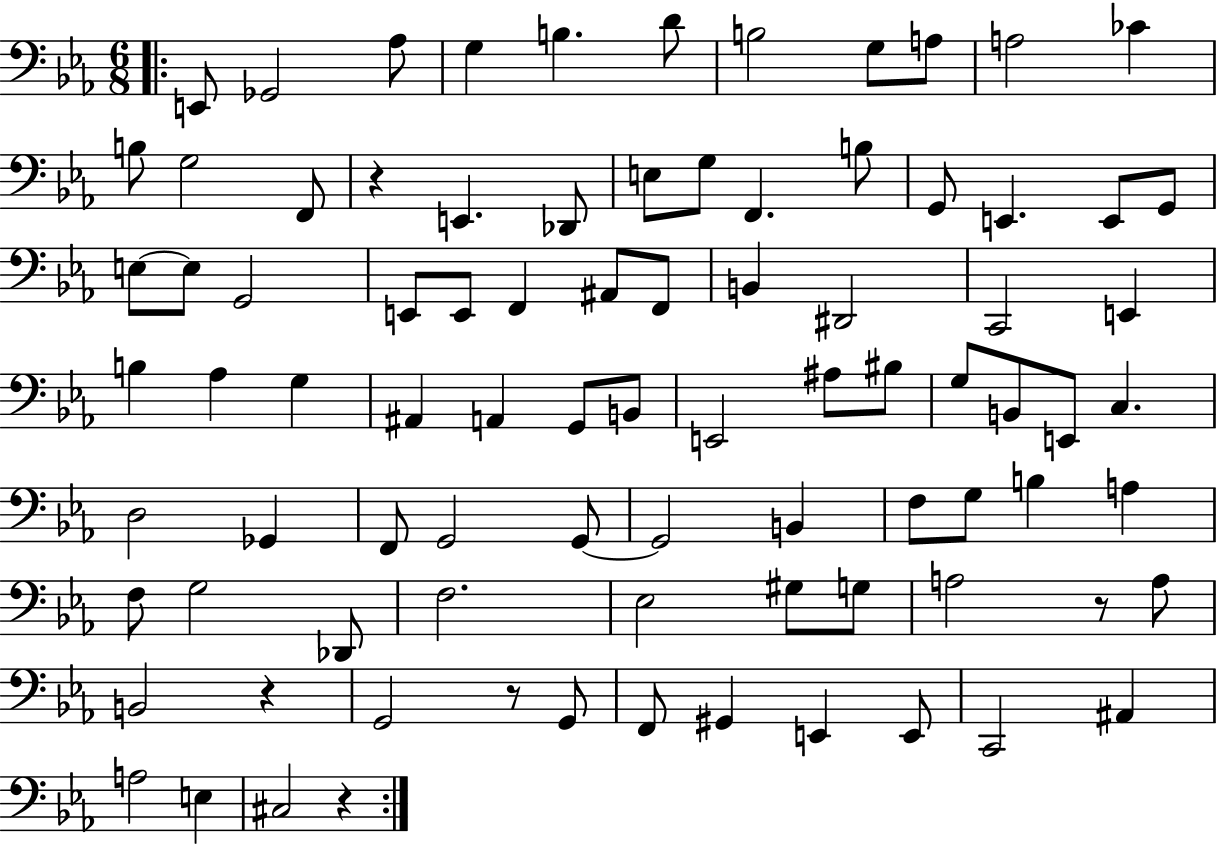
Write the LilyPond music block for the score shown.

{
  \clef bass
  \numericTimeSignature
  \time 6/8
  \key ees \major
  \repeat volta 2 { \bar ".|:" e,8 ges,2 aes8 | g4 b4. d'8 | b2 g8 a8 | a2 ces'4 | \break b8 g2 f,8 | r4 e,4. des,8 | e8 g8 f,4. b8 | g,8 e,4. e,8 g,8 | \break e8~ e8 g,2 | e,8 e,8 f,4 ais,8 f,8 | b,4 dis,2 | c,2 e,4 | \break b4 aes4 g4 | ais,4 a,4 g,8 b,8 | e,2 ais8 bis8 | g8 b,8 e,8 c4. | \break d2 ges,4 | f,8 g,2 g,8~ | g,2 b,4 | f8 g8 b4 a4 | \break f8 g2 des,8 | f2. | ees2 gis8 g8 | a2 r8 a8 | \break b,2 r4 | g,2 r8 g,8 | f,8 gis,4 e,4 e,8 | c,2 ais,4 | \break a2 e4 | cis2 r4 | }
}